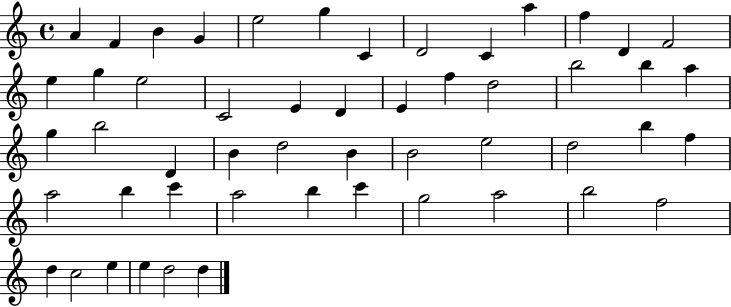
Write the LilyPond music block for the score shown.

{
  \clef treble
  \time 4/4
  \defaultTimeSignature
  \key c \major
  a'4 f'4 b'4 g'4 | e''2 g''4 c'4 | d'2 c'4 a''4 | f''4 d'4 f'2 | \break e''4 g''4 e''2 | c'2 e'4 d'4 | e'4 f''4 d''2 | b''2 b''4 a''4 | \break g''4 b''2 d'4 | b'4 d''2 b'4 | b'2 e''2 | d''2 b''4 f''4 | \break a''2 b''4 c'''4 | a''2 b''4 c'''4 | g''2 a''2 | b''2 f''2 | \break d''4 c''2 e''4 | e''4 d''2 d''4 | \bar "|."
}